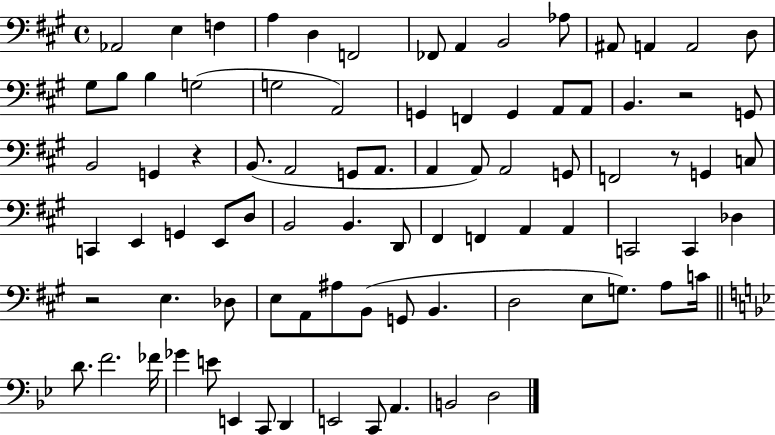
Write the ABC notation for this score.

X:1
T:
M:C
L:1/8
K:A clef=bass
_A,,4 E,2 =F,2 | A,2 D,2 =F,,4 | _F,, A,,2 B,,4 _A, | ^A,, =A,,2 =A,,4 D, |
G, B, B,2 (=G,4 | =G,4 A,,4) | =G,,2 =F,,2 =G,,2 A,, A,, | B,,3 z4 =G,, |
B,,4 =G,,2 z2 | (B,,3/2 A,,4 =G,, A,,3/2 | A,,2 A,,) A,,4 =G,, | =F,,4 z =G,,2 =C, |
=C,,2 E,,2 =G,,2 E,, D, | B,,4 B,,3 D,, | F,,2 =F,,2 A,,2 A,,2 | =C,,4 =C,,2 _D,2 |
z4 E,3 _D, | E, A,, ^A, (B,, =G,, B,,3 | D,4 E, =G,3/2) A, =C/2 ||
K:Bb clef=bass
D3/2 F6 _F/2 | _G2 =E =E,,2 C,, D,,2 | =E,,4 C,, A,,3 | =B,,4 D,4 |]